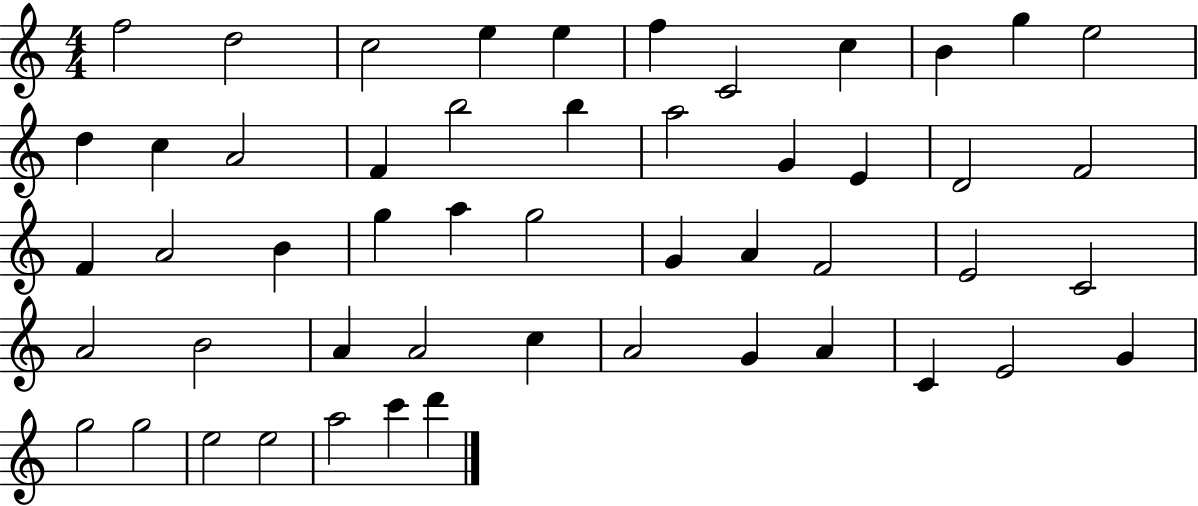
F5/h D5/h C5/h E5/q E5/q F5/q C4/h C5/q B4/q G5/q E5/h D5/q C5/q A4/h F4/q B5/h B5/q A5/h G4/q E4/q D4/h F4/h F4/q A4/h B4/q G5/q A5/q G5/h G4/q A4/q F4/h E4/h C4/h A4/h B4/h A4/q A4/h C5/q A4/h G4/q A4/q C4/q E4/h G4/q G5/h G5/h E5/h E5/h A5/h C6/q D6/q